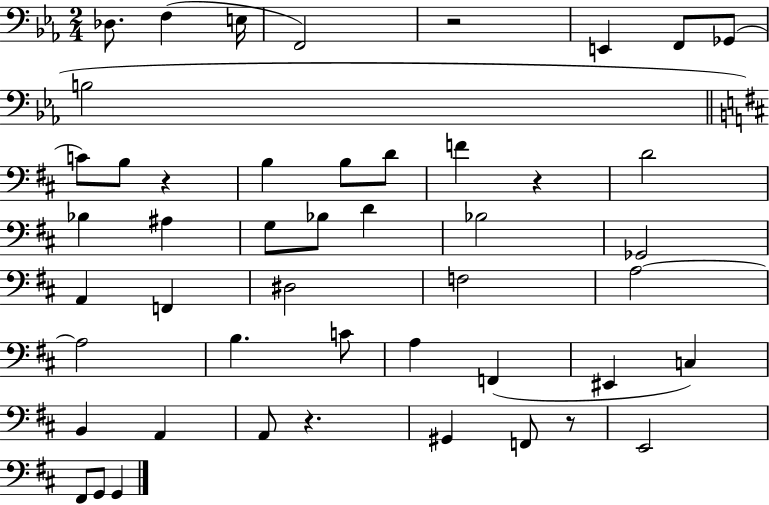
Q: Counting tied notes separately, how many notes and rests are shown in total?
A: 48